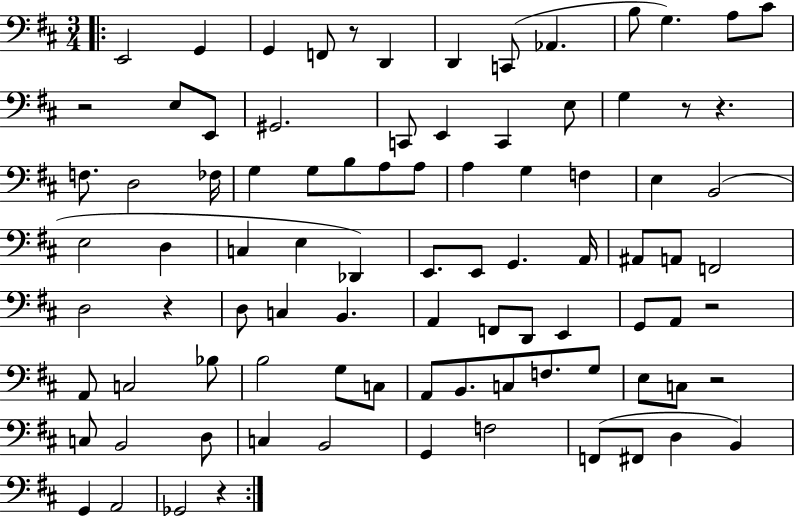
E2/h G2/q G2/q F2/e R/e D2/q D2/q C2/e Ab2/q. B3/e G3/q. A3/e C#4/e R/h E3/e E2/e G#2/h. C2/e E2/q C2/q E3/e G3/q R/e R/q. F3/e. D3/h Fb3/s G3/q G3/e B3/e A3/e A3/e A3/q G3/q F3/q E3/q B2/h E3/h D3/q C3/q E3/q Db2/q E2/e. E2/e G2/q. A2/s A#2/e A2/e F2/h D3/h R/q D3/e C3/q B2/q. A2/q F2/e D2/e E2/q G2/e A2/e R/h A2/e C3/h Bb3/e B3/h G3/e C3/e A2/e B2/e. C3/e F3/e. G3/e E3/e C3/e R/h C3/e B2/h D3/e C3/q B2/h G2/q F3/h F2/e F#2/e D3/q B2/q G2/q A2/h Gb2/h R/q